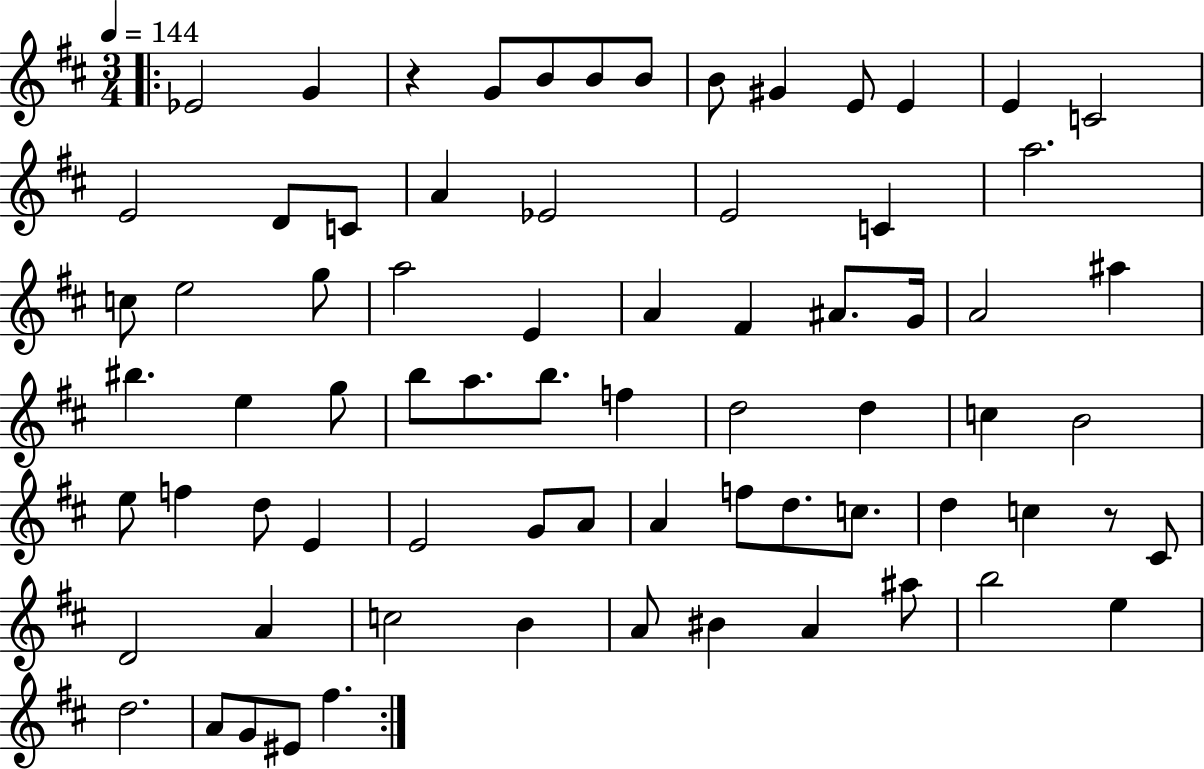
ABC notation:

X:1
T:
M:3/4
L:1/8
Q:1/4=144
K:D
|: _E4 G2 | z2 G B B B | B ^G2 E E2 | E2 =C4 |
E4 D =C | A2 _E4 | E4 =C2 | a6 |
=c e4 g | a4 E2 | A2 F2 ^A3/2 G/2 | A4 ^a2 |
^b3 e2 g | b a3/2 b3/2 =f2 | d4 d2 | =c2 B4 |
e =f2 d E2 | E4 G A | A2 =f d3/2 =c3/2 | d2 =c2 z ^C |
D4 A2 | =c4 B2 | A ^B2 A2 ^a | b4 e2 |
d6 | A G ^E f3 :|